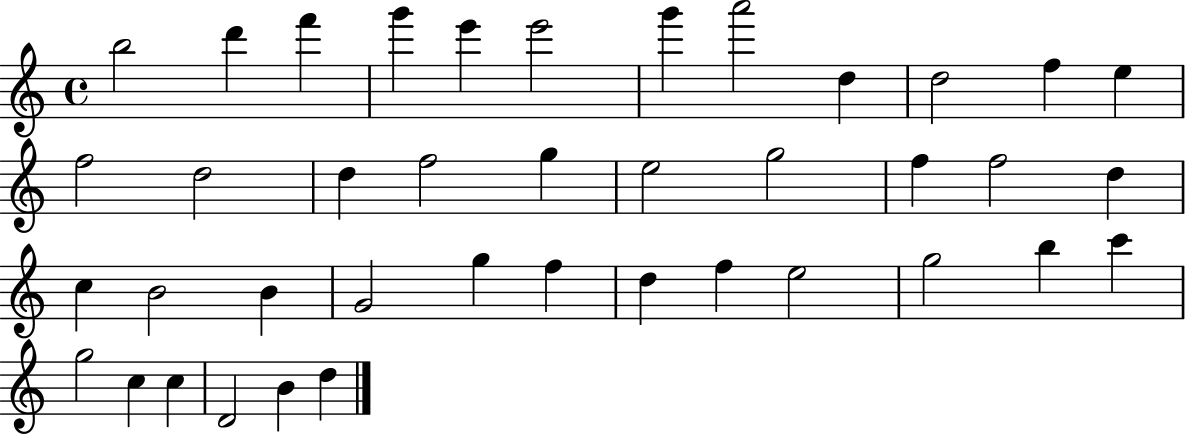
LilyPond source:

{
  \clef treble
  \time 4/4
  \defaultTimeSignature
  \key c \major
  b''2 d'''4 f'''4 | g'''4 e'''4 e'''2 | g'''4 a'''2 d''4 | d''2 f''4 e''4 | \break f''2 d''2 | d''4 f''2 g''4 | e''2 g''2 | f''4 f''2 d''4 | \break c''4 b'2 b'4 | g'2 g''4 f''4 | d''4 f''4 e''2 | g''2 b''4 c'''4 | \break g''2 c''4 c''4 | d'2 b'4 d''4 | \bar "|."
}